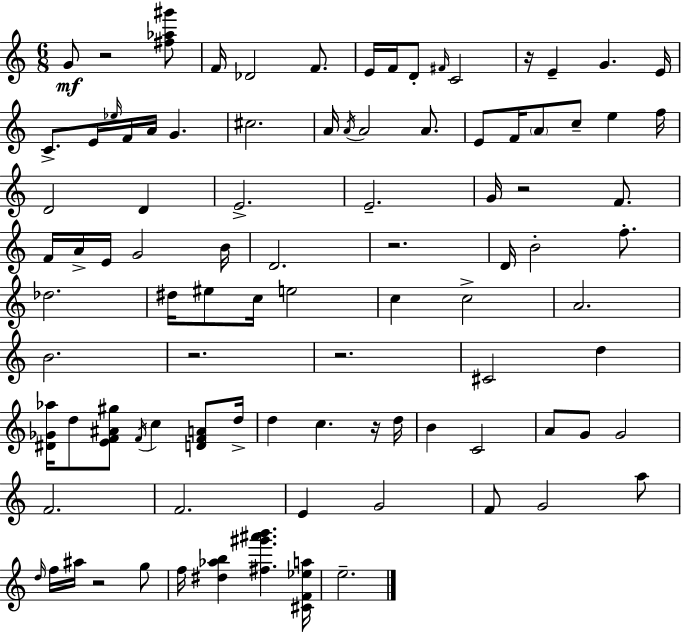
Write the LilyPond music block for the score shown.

{
  \clef treble
  \numericTimeSignature
  \time 6/8
  \key c \major
  g'8\mf r2 <fis'' aes'' gis'''>8 | f'16 des'2 f'8. | e'16 f'16 d'8-. \grace { fis'16 } c'2 | r16 e'4-- g'4. e'16 | \break c'8.-> e'16 \grace { ees''16 } f'16 a'16 g'4. | cis''2. | a'16 \acciaccatura { a'16 } a'2 a'8. | e'8 f'16 \parenthesize a'8 c''8-- e''4 f''16 | \break d'2 d'4 | e'2.-> | e'2.-- | g'16 r2 f'8. | \break f'16 a'16-> e'16 g'2 b'16 | d'2. | r2. | d'16 b'2-. f''8.-. | \break des''2. | dis''16 eis''8 c''16 e''2 | c''4 c''2-> | a'2. | \break b'2. | r2. | r2. | cis'2 d''4 | \break <dis' ges' aes''>16 d''8 <e' f' ais' gis''>8 \acciaccatura { f'16 } c''4 <d' f' a'>8 d''16-> | d''4 c''4. r16 d''16 | b'4 c'2 | a'8 g'8 g'2 | \break f'2. | f'2. | e'4 g'2 | f'8 g'2 a''8 | \break \grace { d''16 } f''16 ais''16 r2 g''8 | f''16 <dis'' aes'' b''>4 <fis'' gis''' ais''' b'''>4. <cis' f' ees'' a''>16 | e''2.-- | \bar "|."
}